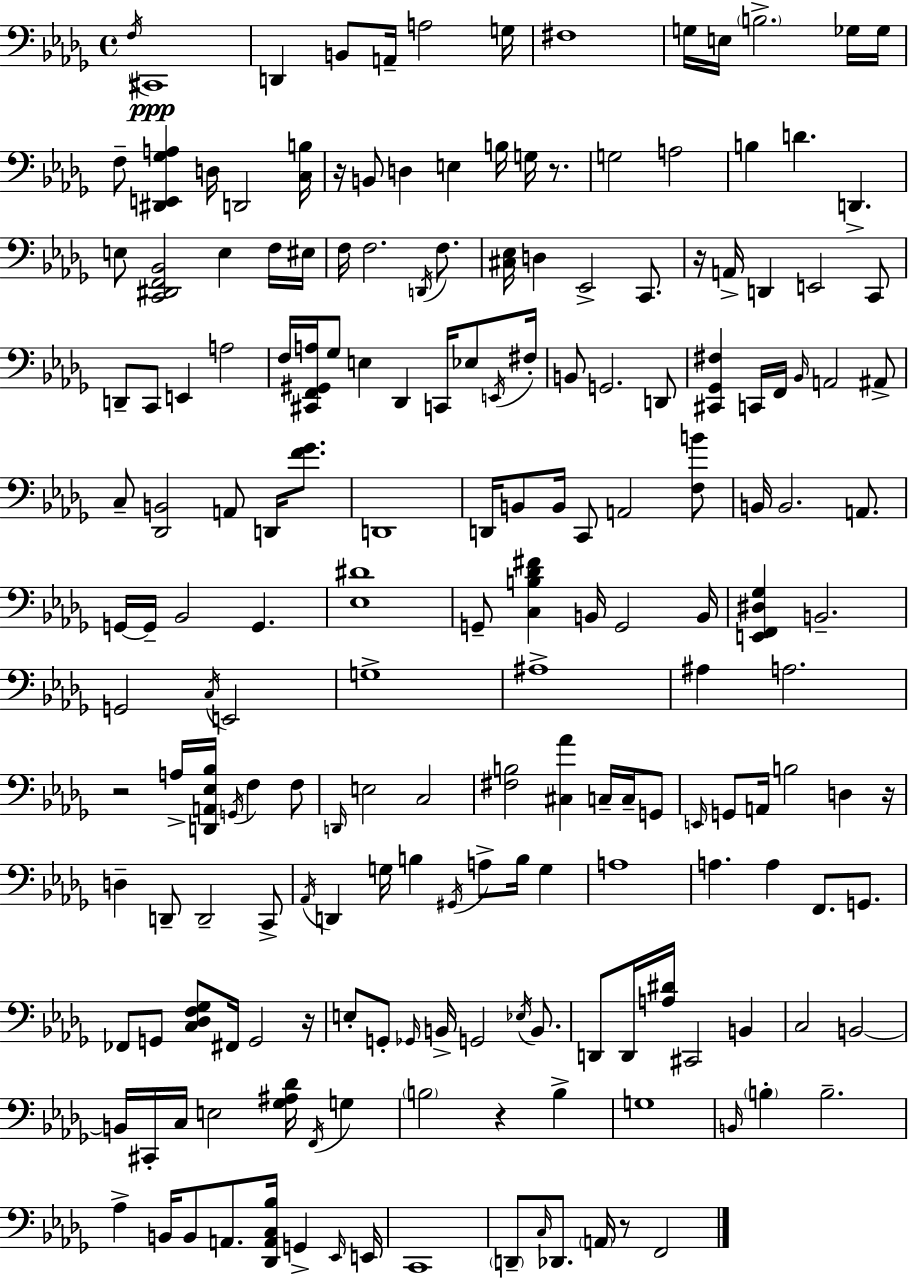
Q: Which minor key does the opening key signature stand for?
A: Bb minor